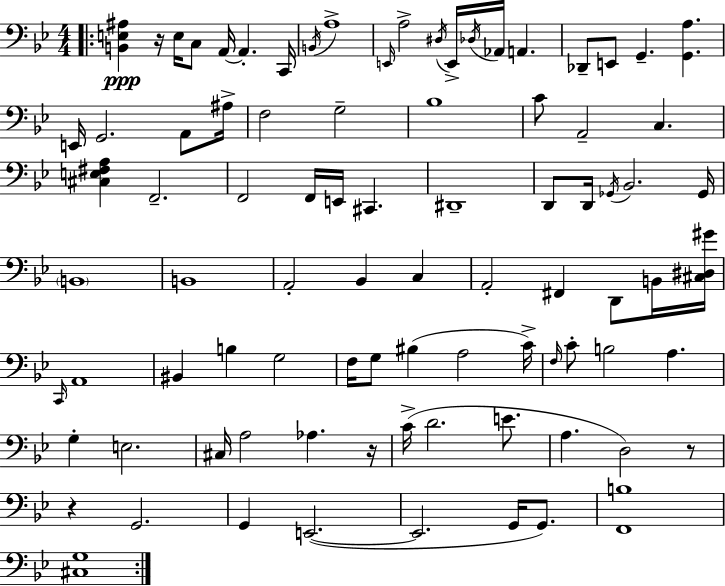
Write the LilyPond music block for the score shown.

{
  \clef bass
  \numericTimeSignature
  \time 4/4
  \key g \minor
  \repeat volta 2 { \bar ".|:" <b, e ais>4\ppp r16 e16 c8 a,16~ a,4.-. c,16 | \acciaccatura { b,16 } a1-> | \grace { e,16 } a2-> \acciaccatura { dis16 } e,16-> \acciaccatura { des16 } aes,16 a,4. | des,8-- e,8 g,4.-- <g, a>4. | \break e,16 g,2. a,8 ais16-> | f2 g2-- | bes1 | c'8 a,2-- c4. | \break <cis e fis a>4 f,2.-- | f,2 f,16 e,16 cis,4. | dis,1-- | d,8 d,16 \acciaccatura { ges,16 } bes,2. ges,16 | \break \parenthesize b,1 | b,1 | a,2-. bes,4 c4 | a,2-. fis,4 d,8 b,16 <cis dis gis'>16 | \break \grace { c,16 } a,1 | bis,4 b4 g2 | f16 g8 bis4( a2 c'16->) | \grace { f16 } c'8-. b2 a4. | \break g4-. e2. | cis16 a2 aes4. r16 | c'16->( d'2. e'8. | a4. d2) r8 | \break r4 g,2. | g,4 e,2.~( | e,2. g,16 g,8.) | <f, b>1 | \break <cis g>1 | }
}